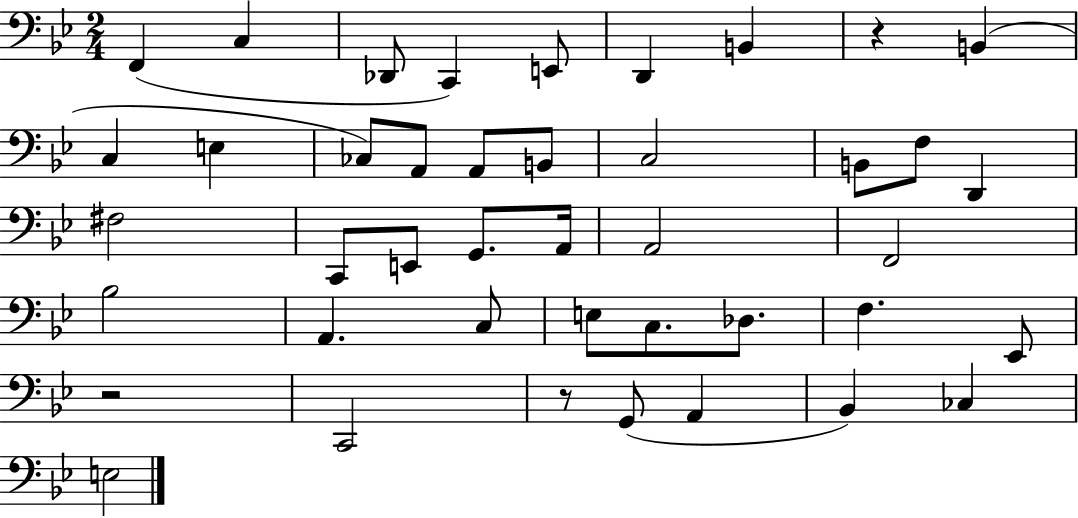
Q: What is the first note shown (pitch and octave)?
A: F2